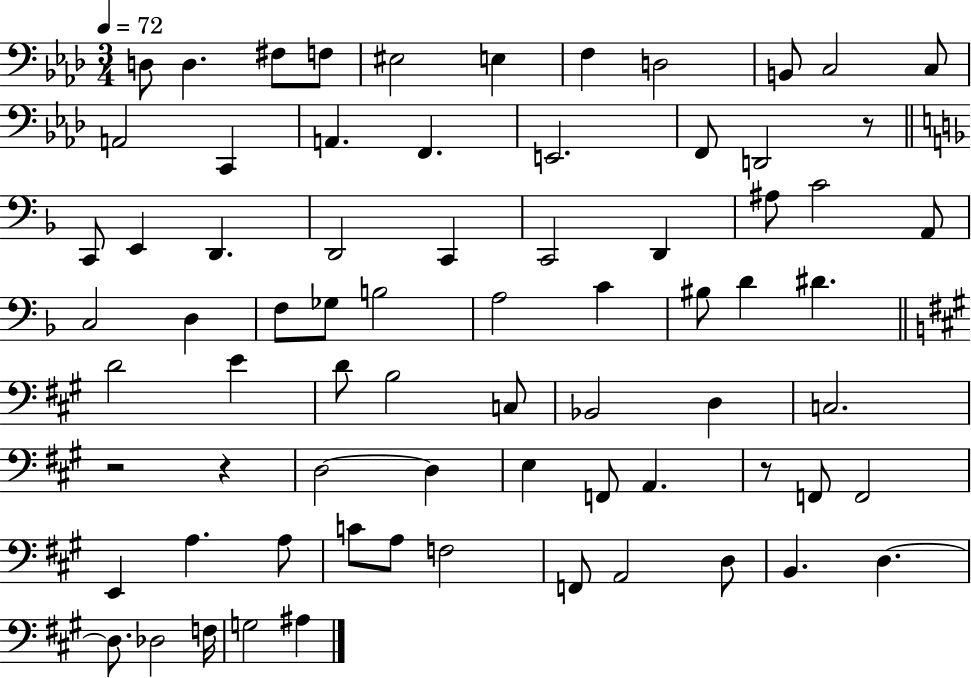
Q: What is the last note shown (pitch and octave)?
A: A#3